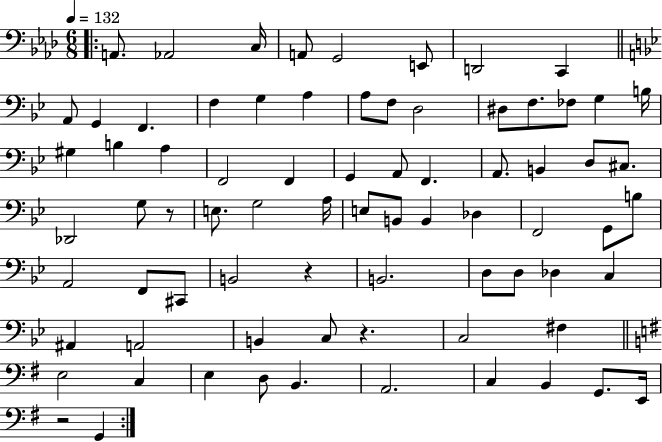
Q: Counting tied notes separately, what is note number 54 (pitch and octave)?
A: Db3